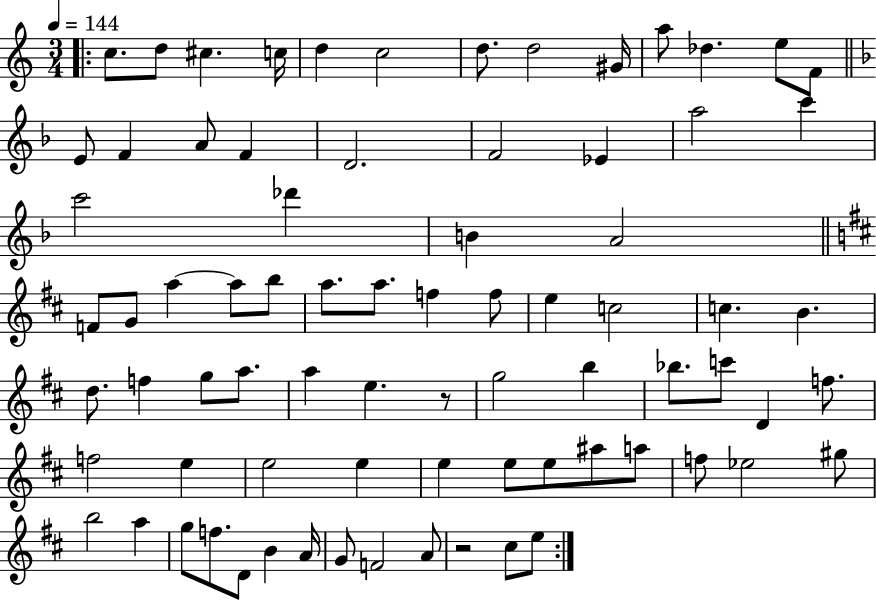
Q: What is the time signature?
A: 3/4